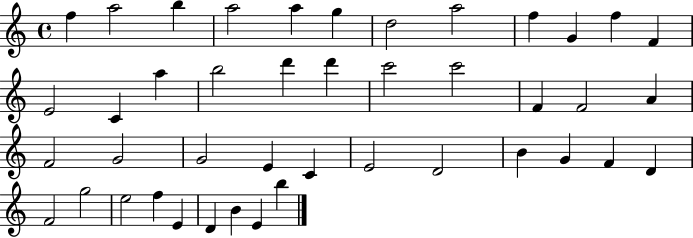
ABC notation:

X:1
T:
M:C
L:1/8
K:C
f2 a4 b2 | a4 a2 g2 | d4 a4 | f2 G2 f2 F2 |
E4 C2 a2 | b4 d'2 d'2 | c'4 c'4 | F2 F4 A2 |
F4 G4 | G4 E2 C2 | E4 D4 | B2 G2 F2 D2 |
F4 g4 | e4 f2 E2 | D2 B2 E2 b2 |]